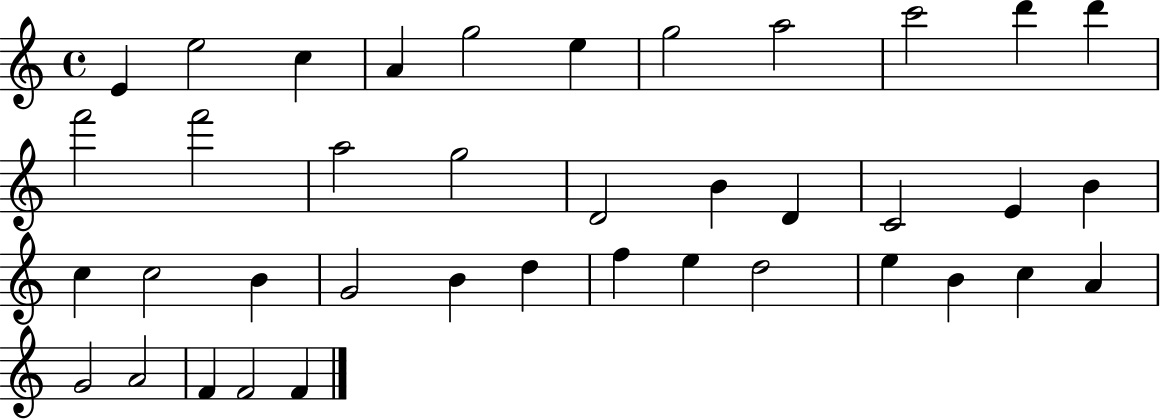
{
  \clef treble
  \time 4/4
  \defaultTimeSignature
  \key c \major
  e'4 e''2 c''4 | a'4 g''2 e''4 | g''2 a''2 | c'''2 d'''4 d'''4 | \break f'''2 f'''2 | a''2 g''2 | d'2 b'4 d'4 | c'2 e'4 b'4 | \break c''4 c''2 b'4 | g'2 b'4 d''4 | f''4 e''4 d''2 | e''4 b'4 c''4 a'4 | \break g'2 a'2 | f'4 f'2 f'4 | \bar "|."
}